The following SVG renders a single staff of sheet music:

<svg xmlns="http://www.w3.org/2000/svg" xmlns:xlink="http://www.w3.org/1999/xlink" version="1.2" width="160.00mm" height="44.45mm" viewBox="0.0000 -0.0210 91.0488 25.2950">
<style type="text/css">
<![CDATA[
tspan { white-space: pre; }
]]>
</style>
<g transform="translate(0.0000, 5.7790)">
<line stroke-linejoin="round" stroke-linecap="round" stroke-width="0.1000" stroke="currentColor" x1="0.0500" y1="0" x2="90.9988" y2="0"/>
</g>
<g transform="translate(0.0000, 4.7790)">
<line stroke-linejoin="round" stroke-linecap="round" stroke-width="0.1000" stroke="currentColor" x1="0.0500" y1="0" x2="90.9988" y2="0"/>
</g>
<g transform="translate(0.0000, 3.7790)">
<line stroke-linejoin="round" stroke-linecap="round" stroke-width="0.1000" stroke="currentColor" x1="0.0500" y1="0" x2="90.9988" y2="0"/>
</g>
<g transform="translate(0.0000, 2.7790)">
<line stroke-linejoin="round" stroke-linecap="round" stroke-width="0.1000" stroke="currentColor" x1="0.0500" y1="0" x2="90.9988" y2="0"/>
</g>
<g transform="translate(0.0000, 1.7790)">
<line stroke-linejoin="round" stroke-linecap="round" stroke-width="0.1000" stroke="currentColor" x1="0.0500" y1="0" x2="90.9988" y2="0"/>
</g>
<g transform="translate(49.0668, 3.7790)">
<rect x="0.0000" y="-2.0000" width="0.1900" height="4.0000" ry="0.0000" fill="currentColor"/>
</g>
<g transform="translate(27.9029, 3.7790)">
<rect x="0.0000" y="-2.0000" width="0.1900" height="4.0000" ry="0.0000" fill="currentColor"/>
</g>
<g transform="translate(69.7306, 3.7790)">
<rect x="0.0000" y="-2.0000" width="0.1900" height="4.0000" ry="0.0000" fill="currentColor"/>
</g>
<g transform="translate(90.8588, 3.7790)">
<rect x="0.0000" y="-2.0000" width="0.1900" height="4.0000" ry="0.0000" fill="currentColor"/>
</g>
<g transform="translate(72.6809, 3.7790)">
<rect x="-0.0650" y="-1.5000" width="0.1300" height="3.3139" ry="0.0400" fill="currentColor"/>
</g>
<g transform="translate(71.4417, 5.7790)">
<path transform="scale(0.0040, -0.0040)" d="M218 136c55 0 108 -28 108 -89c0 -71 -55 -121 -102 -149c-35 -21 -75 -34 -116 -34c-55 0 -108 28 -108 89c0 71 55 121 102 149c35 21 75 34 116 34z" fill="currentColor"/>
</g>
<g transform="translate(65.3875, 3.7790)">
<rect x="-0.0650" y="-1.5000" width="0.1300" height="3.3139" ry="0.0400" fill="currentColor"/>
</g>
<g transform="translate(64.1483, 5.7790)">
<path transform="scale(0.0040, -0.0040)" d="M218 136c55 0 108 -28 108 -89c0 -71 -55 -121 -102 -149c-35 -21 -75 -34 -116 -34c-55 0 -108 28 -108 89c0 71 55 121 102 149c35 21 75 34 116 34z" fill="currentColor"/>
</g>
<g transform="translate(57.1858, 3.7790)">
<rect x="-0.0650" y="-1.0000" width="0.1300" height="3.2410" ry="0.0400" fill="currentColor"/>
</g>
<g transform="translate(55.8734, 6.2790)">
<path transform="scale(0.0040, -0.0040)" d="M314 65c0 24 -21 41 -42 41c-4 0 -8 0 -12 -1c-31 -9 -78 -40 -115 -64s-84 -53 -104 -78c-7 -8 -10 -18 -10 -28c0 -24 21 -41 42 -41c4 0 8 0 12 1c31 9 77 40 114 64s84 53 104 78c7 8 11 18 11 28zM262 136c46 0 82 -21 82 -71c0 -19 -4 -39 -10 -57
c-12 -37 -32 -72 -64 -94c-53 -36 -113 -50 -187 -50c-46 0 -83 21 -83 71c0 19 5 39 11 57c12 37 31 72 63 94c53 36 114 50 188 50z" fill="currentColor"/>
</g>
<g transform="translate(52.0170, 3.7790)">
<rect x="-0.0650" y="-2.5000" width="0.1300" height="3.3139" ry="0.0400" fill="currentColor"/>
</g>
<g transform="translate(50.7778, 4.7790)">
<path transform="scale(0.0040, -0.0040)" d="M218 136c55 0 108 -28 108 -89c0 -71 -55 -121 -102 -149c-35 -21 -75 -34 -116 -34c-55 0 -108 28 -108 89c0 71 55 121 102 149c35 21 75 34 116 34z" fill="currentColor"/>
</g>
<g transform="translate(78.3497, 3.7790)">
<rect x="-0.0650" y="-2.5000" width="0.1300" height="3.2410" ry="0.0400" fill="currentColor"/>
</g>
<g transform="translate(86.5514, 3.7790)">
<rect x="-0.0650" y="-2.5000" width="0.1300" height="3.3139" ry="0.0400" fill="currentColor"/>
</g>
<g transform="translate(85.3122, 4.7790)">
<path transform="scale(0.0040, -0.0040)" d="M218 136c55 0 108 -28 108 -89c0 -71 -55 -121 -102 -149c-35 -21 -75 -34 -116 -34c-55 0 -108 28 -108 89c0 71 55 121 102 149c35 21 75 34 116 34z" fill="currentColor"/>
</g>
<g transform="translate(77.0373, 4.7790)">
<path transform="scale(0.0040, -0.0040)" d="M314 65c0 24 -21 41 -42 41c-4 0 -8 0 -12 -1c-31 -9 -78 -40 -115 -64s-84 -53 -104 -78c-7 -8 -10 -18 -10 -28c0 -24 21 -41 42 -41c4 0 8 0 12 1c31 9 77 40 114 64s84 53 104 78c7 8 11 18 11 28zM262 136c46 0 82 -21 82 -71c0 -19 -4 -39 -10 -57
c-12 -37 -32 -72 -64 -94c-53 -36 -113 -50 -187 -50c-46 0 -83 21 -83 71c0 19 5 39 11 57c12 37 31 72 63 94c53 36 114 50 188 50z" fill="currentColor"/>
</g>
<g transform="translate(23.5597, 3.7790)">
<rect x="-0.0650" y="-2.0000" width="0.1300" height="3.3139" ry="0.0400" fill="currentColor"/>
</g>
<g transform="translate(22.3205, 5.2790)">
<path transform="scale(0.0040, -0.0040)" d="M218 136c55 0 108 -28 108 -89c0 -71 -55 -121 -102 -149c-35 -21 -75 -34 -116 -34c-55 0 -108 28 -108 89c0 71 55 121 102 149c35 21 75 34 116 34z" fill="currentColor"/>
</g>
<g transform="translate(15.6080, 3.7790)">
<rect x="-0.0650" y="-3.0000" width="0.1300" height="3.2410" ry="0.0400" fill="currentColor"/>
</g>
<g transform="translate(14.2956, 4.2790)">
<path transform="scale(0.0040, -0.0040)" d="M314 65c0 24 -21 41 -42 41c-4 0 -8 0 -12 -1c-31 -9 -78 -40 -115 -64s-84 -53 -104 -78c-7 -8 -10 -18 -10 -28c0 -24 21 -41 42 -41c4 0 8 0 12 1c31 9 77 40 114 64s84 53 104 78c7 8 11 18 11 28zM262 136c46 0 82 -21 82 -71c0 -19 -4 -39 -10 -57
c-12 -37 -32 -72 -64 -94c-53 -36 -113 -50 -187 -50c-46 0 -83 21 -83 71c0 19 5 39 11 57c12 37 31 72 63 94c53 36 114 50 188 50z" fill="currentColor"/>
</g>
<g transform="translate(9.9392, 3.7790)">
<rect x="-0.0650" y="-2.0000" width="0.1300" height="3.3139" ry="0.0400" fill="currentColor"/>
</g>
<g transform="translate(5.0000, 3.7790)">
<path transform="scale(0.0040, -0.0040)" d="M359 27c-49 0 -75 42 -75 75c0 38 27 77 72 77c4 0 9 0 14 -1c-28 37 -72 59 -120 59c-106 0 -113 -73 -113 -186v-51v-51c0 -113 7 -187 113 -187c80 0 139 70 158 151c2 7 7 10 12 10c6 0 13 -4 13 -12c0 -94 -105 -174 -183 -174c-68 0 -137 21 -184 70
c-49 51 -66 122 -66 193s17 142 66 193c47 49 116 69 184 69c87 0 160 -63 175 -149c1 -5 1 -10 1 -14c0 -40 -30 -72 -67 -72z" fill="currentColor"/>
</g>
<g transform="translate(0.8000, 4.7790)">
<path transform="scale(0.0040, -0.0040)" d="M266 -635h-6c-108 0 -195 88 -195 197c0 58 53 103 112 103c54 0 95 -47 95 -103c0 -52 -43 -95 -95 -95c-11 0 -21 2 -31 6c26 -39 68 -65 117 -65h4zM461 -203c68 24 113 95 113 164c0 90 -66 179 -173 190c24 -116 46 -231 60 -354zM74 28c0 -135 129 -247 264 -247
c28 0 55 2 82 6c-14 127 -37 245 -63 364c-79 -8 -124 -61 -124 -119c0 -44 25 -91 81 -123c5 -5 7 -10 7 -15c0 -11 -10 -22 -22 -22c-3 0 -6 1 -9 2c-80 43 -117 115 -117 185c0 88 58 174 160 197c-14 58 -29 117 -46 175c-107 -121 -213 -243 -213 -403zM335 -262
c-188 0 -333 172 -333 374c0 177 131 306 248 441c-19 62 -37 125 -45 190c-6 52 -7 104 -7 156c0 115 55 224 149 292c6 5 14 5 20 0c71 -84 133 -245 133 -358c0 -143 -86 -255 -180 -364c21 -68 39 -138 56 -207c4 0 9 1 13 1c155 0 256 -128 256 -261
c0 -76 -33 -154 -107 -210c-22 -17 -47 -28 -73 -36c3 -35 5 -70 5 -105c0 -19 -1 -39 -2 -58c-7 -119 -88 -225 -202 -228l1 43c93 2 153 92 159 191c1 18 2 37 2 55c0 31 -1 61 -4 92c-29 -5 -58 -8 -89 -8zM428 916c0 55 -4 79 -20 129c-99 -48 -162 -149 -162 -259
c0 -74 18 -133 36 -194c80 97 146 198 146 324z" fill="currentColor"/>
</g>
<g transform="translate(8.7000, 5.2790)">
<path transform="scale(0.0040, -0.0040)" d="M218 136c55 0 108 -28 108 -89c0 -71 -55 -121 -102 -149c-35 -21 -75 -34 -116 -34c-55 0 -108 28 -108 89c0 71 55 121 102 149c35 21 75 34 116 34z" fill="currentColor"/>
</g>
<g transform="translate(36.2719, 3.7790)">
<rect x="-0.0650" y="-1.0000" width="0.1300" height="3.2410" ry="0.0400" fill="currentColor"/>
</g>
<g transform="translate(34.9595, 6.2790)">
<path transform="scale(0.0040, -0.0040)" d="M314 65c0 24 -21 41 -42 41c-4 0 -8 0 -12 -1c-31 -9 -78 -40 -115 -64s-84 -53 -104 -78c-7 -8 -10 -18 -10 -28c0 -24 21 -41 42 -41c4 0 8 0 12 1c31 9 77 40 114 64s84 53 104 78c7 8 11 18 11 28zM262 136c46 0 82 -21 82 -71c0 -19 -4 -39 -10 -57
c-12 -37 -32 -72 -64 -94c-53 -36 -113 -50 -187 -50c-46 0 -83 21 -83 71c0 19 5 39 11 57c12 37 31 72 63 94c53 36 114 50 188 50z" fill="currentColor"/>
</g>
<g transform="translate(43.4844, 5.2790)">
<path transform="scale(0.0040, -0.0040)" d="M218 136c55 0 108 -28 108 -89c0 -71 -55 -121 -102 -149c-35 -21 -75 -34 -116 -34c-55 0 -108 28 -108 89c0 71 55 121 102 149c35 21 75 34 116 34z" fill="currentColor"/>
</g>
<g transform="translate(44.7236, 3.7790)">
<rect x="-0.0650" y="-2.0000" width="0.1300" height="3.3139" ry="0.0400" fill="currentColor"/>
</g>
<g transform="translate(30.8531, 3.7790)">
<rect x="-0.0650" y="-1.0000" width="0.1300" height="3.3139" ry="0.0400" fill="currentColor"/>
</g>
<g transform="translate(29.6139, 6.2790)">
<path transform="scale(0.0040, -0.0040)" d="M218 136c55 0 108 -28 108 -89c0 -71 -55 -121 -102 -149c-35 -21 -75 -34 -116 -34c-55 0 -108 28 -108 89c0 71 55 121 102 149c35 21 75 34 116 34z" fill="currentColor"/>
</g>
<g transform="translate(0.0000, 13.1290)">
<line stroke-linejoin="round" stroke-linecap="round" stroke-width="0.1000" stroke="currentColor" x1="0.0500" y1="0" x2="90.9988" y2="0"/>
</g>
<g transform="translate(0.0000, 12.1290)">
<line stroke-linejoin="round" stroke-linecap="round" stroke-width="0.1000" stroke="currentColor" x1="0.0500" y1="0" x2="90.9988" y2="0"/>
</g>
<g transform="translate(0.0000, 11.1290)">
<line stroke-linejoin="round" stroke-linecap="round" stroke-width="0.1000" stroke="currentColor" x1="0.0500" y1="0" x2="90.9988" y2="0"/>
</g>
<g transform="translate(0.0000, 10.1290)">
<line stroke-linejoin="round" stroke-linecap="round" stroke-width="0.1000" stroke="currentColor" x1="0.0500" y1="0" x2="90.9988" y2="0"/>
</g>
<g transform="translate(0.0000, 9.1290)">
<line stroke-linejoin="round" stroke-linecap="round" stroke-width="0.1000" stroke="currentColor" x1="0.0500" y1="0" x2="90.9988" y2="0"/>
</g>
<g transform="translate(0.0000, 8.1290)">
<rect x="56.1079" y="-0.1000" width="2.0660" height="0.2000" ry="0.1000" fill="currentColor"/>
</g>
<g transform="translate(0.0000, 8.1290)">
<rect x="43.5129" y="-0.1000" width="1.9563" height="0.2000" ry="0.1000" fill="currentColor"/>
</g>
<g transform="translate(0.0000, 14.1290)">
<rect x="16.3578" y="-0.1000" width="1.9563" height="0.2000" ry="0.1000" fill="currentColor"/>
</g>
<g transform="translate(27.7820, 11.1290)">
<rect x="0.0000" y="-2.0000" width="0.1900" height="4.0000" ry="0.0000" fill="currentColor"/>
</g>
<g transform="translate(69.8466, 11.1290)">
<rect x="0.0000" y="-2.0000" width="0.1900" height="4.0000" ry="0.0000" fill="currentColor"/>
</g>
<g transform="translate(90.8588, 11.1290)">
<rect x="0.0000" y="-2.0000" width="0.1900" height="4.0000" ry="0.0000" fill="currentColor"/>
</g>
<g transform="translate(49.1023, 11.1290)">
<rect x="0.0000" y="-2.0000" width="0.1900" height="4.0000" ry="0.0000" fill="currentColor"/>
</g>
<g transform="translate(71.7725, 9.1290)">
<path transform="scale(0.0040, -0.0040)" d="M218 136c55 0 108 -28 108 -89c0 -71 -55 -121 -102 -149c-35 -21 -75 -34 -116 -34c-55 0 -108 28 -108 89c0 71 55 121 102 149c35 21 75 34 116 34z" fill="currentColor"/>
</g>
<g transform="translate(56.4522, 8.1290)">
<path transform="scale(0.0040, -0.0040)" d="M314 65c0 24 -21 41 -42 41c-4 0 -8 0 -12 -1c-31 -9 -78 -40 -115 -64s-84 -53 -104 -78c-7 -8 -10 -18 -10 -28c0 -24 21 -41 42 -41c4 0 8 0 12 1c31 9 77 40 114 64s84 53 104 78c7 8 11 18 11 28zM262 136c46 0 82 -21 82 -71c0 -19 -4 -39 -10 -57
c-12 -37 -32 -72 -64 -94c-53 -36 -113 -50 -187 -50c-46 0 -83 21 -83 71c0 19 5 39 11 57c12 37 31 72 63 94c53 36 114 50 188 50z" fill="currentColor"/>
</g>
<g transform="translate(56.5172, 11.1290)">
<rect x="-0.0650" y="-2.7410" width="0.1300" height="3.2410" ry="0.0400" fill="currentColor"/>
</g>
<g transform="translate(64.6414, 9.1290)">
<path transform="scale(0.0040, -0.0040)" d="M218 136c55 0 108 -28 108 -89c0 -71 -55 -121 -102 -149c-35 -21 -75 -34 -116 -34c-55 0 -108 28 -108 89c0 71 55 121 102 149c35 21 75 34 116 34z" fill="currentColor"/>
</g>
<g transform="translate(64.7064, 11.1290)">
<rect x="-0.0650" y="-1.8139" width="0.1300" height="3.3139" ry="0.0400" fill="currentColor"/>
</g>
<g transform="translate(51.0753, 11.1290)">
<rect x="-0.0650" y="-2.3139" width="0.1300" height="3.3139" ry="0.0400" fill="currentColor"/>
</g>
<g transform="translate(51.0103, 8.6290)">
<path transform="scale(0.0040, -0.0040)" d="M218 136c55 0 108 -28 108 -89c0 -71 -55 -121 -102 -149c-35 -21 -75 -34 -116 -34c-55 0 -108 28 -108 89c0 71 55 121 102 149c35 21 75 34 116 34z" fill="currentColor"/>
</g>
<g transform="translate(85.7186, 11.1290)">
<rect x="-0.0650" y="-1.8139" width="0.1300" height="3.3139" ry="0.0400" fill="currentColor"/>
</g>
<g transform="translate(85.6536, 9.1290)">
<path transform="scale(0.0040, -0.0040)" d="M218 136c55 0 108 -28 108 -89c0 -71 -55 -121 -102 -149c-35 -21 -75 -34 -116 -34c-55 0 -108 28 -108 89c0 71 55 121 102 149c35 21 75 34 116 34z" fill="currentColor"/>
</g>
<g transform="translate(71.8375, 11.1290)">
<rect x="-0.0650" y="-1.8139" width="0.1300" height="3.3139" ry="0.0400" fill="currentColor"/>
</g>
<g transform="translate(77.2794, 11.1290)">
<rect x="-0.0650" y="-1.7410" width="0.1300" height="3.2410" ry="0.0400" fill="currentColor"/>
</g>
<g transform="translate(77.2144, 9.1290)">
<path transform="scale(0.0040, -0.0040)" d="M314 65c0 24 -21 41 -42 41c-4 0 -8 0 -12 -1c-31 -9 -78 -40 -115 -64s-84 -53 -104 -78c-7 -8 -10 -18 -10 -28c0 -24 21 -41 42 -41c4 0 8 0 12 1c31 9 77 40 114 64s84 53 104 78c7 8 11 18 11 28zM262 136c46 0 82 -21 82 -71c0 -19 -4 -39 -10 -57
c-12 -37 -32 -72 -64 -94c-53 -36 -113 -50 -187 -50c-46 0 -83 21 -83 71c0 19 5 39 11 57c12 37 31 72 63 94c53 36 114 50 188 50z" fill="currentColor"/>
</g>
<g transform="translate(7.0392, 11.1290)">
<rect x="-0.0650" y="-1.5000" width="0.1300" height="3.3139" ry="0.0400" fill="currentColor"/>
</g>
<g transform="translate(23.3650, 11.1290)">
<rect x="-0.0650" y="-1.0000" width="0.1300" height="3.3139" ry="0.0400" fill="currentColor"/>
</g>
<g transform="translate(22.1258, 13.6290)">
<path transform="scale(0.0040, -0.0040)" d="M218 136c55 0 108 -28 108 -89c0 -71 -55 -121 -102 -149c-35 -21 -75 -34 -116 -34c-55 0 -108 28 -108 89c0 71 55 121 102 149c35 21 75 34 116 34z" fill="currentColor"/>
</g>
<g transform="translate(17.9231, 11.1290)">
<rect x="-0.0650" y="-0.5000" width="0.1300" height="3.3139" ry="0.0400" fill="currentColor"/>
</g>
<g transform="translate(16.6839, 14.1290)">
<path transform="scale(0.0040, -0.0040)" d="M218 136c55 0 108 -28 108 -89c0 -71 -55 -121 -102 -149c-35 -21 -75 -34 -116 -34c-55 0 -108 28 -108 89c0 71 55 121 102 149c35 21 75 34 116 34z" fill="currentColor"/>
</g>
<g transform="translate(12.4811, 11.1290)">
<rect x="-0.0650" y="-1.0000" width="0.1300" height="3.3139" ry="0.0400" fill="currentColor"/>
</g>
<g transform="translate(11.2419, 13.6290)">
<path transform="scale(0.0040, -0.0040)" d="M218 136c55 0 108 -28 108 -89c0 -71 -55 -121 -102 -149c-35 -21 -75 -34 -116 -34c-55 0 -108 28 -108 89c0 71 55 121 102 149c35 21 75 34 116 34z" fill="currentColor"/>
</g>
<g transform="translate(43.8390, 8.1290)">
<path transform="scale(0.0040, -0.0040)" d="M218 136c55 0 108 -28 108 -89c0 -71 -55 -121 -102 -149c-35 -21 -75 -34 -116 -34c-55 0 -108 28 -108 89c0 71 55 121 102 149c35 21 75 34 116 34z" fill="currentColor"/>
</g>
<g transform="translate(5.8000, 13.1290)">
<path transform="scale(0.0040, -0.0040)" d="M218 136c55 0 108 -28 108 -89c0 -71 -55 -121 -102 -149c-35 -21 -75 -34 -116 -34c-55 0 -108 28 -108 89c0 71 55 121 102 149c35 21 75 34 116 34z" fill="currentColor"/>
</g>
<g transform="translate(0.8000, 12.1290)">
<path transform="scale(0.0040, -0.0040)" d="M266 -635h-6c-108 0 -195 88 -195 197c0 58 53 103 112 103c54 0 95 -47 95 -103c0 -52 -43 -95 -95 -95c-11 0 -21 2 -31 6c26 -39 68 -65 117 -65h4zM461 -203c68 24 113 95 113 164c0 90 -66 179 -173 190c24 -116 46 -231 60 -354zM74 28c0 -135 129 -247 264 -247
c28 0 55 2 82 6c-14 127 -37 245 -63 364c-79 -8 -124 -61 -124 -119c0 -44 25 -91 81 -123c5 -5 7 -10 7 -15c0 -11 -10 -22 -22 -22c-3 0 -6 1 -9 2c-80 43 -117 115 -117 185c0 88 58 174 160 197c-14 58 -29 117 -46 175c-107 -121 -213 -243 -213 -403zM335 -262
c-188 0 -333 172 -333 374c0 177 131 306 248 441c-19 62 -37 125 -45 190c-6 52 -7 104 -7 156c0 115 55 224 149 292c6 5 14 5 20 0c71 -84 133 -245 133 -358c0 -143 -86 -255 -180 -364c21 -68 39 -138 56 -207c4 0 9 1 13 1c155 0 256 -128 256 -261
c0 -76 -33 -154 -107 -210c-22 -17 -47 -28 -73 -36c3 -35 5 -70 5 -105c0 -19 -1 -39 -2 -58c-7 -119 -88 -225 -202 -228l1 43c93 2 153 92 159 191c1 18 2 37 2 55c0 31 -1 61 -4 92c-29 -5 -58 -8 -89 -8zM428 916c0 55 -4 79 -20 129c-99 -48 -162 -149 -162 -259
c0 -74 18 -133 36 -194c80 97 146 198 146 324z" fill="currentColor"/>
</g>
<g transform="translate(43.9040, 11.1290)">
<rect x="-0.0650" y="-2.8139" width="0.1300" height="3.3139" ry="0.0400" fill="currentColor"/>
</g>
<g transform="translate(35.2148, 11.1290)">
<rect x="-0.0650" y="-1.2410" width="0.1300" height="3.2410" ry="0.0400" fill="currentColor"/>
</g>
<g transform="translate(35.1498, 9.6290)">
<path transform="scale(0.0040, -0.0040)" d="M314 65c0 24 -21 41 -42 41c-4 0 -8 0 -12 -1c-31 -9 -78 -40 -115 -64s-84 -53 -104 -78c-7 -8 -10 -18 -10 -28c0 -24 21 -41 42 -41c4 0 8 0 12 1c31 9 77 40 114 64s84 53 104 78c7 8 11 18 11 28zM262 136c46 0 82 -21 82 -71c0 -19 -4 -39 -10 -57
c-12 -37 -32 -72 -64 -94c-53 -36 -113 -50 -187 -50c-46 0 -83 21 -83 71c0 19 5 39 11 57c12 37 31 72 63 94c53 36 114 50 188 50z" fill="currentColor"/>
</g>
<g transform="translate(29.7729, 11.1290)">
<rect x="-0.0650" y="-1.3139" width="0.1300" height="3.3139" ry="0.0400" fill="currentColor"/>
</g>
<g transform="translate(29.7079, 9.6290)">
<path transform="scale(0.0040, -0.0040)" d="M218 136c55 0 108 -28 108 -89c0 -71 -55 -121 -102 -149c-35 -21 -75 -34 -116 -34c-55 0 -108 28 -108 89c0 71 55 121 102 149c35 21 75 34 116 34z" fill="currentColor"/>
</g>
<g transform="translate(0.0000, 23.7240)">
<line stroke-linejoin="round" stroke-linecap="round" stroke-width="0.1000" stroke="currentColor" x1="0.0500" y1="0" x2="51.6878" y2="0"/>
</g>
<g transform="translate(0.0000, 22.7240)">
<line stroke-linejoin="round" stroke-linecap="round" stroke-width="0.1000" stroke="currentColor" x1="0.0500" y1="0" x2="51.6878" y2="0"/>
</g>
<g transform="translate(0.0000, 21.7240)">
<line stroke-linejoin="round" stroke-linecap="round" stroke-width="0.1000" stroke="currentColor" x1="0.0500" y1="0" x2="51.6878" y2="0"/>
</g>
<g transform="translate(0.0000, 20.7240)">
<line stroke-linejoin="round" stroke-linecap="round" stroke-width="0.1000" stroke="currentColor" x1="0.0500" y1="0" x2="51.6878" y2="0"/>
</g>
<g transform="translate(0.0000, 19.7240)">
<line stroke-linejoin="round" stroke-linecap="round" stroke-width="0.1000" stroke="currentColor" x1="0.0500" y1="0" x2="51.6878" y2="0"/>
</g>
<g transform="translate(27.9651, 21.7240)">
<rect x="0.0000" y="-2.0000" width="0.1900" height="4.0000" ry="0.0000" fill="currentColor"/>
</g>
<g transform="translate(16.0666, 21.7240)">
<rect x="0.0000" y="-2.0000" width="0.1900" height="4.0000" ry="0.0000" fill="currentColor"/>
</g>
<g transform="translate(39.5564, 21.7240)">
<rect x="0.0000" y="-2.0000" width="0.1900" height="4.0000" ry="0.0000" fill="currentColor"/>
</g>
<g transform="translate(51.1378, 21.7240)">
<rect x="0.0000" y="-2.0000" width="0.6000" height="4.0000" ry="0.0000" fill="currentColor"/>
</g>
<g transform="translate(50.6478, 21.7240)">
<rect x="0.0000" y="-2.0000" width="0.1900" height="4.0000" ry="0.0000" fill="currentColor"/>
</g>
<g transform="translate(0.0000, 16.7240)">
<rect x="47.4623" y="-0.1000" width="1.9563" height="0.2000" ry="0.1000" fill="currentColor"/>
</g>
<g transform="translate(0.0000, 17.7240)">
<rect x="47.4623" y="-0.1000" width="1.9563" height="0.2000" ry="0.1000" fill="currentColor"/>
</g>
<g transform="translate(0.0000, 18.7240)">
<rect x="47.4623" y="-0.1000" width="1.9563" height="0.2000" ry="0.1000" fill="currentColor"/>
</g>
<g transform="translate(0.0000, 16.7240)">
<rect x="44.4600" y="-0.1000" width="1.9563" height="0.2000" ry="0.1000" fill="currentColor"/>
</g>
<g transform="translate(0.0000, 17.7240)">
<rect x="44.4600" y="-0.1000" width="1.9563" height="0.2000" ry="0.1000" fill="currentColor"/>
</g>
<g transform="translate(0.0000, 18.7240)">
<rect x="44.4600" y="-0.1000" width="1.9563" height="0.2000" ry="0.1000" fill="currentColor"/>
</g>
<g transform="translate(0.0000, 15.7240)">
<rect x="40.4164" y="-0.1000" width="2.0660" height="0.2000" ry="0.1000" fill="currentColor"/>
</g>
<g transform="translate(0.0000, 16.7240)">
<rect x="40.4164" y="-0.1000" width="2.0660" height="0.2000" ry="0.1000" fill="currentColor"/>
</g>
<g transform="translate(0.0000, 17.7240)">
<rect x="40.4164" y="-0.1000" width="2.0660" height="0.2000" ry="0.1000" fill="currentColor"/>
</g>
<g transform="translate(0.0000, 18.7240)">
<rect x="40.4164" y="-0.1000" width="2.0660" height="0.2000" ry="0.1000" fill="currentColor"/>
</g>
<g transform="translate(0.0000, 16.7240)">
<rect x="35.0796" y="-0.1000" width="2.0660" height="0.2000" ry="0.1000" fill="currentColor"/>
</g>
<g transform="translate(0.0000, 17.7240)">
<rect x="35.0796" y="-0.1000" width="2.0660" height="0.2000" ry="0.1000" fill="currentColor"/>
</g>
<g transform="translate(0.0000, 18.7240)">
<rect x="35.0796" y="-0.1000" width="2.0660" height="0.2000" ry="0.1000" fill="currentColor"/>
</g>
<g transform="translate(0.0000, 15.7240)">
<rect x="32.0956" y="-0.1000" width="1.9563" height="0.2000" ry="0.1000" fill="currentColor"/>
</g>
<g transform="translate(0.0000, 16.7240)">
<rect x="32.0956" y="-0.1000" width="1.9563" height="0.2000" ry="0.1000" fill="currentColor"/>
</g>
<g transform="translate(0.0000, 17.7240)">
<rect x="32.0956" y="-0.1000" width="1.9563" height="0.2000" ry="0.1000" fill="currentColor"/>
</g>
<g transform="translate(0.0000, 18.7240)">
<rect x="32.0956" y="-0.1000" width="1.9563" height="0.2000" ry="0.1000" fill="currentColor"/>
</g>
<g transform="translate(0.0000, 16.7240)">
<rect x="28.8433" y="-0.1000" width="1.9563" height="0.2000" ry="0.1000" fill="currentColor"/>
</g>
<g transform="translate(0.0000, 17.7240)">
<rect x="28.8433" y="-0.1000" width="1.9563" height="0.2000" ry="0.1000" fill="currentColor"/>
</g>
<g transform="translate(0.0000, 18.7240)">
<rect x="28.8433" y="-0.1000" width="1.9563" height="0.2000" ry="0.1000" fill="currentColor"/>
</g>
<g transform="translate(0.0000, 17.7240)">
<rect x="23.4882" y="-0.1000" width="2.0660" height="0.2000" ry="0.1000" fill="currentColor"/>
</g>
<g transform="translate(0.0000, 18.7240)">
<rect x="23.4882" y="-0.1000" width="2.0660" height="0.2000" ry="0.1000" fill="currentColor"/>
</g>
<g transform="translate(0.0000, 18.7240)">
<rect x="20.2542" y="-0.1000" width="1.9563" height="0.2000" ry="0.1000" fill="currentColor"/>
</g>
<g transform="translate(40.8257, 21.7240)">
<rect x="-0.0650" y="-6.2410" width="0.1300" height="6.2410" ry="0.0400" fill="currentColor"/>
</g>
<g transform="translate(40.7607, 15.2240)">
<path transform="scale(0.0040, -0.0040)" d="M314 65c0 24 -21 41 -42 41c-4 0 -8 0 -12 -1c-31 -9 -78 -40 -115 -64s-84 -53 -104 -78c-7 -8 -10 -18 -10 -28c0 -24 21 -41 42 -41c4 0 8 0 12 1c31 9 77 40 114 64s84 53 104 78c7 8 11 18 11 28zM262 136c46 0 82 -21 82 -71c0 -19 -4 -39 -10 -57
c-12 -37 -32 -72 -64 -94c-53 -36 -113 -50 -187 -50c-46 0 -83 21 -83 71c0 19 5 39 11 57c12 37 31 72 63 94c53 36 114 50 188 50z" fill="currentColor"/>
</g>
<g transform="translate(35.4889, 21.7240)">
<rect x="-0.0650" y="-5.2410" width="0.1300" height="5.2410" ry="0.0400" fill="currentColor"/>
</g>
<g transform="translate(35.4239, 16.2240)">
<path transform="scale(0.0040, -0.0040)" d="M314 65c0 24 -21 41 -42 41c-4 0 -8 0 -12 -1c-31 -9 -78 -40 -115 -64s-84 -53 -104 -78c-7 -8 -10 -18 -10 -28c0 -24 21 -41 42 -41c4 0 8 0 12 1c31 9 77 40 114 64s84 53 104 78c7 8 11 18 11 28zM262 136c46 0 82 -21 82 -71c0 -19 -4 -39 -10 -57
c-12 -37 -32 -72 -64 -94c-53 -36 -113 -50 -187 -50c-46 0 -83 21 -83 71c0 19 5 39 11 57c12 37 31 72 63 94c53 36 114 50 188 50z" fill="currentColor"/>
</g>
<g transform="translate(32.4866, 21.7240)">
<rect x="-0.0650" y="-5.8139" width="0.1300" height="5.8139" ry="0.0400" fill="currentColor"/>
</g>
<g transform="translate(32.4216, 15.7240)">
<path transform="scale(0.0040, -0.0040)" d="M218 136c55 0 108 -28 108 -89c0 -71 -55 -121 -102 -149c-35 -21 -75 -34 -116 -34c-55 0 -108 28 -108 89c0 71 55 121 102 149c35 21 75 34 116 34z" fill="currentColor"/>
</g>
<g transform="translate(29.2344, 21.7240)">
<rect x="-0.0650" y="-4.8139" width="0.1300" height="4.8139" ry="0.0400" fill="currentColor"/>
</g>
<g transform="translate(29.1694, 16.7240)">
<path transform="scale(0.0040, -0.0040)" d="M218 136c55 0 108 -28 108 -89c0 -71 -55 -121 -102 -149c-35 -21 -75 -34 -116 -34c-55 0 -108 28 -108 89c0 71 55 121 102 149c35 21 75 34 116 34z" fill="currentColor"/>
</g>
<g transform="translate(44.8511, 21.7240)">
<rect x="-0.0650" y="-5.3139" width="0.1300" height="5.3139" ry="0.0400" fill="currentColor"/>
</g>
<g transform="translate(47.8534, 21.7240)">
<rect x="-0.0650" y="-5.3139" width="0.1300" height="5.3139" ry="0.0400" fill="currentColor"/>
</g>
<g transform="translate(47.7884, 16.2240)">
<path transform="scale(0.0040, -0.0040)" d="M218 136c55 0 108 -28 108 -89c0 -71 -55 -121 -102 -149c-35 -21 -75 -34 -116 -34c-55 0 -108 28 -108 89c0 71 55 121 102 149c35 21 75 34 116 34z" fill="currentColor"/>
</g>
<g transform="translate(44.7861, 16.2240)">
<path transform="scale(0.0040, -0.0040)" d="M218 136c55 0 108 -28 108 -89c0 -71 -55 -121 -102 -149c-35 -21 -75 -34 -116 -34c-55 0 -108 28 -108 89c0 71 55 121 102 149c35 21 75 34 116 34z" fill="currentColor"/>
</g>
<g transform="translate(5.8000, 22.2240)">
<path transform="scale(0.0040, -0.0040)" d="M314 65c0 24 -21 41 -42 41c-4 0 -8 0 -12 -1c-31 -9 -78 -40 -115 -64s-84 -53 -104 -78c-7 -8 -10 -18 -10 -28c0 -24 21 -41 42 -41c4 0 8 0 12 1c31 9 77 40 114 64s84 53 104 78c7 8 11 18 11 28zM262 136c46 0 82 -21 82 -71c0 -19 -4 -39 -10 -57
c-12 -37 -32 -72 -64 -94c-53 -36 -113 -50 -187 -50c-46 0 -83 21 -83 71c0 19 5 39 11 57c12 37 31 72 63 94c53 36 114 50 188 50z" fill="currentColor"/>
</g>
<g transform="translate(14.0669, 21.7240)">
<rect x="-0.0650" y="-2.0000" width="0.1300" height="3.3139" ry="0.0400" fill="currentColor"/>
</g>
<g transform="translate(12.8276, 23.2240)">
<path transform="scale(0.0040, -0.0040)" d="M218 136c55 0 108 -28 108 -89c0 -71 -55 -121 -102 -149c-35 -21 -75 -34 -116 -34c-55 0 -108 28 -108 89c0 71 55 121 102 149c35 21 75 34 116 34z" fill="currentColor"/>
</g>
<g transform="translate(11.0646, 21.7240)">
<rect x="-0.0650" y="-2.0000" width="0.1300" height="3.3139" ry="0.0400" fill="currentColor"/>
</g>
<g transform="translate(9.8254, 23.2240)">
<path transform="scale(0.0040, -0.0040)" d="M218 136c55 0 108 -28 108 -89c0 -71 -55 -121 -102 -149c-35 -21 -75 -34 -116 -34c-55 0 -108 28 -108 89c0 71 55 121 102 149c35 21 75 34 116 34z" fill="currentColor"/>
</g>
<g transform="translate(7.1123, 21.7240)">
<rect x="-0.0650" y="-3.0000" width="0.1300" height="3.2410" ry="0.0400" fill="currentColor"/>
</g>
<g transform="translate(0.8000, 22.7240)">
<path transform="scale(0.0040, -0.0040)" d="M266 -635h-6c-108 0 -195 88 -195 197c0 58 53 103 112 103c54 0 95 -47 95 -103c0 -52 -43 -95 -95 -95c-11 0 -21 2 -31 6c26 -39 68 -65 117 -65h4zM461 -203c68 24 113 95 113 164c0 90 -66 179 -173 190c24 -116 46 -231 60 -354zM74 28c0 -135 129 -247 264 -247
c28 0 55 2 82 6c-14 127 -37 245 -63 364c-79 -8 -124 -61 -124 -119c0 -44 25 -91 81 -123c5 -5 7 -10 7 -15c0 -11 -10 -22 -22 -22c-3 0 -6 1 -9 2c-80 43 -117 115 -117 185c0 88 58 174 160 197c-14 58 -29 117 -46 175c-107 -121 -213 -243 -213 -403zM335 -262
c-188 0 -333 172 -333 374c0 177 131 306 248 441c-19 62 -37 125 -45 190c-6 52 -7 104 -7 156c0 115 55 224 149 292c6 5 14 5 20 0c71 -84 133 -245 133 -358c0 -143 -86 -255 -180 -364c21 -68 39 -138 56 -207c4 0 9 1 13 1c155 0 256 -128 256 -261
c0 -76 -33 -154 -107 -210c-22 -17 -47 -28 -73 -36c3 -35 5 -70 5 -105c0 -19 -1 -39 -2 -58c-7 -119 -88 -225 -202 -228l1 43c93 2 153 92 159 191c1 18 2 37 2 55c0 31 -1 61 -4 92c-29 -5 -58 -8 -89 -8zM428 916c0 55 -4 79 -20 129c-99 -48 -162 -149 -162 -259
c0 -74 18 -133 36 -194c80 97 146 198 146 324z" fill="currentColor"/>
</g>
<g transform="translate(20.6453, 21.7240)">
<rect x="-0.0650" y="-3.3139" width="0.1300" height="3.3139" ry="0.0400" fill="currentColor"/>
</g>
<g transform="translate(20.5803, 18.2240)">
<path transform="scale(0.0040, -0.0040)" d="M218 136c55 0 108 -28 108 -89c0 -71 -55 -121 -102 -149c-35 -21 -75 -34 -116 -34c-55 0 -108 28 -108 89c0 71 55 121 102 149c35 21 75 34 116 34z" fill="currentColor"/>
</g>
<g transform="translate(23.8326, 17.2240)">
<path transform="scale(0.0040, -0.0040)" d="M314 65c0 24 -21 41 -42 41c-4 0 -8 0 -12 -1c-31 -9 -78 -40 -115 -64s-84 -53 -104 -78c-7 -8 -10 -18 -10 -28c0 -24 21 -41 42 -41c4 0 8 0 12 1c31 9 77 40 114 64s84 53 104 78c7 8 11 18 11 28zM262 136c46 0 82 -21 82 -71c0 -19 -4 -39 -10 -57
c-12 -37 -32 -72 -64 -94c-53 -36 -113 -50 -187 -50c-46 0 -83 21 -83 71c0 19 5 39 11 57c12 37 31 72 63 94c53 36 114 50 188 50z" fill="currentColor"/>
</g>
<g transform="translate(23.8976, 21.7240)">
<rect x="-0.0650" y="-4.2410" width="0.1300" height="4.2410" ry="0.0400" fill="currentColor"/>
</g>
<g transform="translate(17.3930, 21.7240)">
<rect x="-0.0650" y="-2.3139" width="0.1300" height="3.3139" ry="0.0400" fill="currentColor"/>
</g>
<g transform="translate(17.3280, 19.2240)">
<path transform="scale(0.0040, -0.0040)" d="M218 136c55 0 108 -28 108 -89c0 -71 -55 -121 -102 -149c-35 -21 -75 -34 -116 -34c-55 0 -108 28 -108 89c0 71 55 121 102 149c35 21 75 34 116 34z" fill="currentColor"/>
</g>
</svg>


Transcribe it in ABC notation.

X:1
T:
M:C
L:1/8
K:C
F2 A4 F2 | D2 D4 F2 | G2 D4 E2 | E2 G4 G2 |
E2 D2 C2 D2 | e2 e4 a2 | g2 a4 f2 | f2 f4 f2 |
A4 F2 F2 | g2 b2 d'4 | e'2 g'2 f'4 | a'4 f'2 f'2 |]